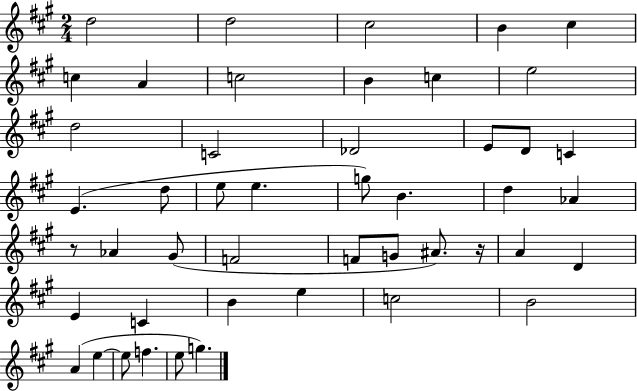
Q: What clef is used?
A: treble